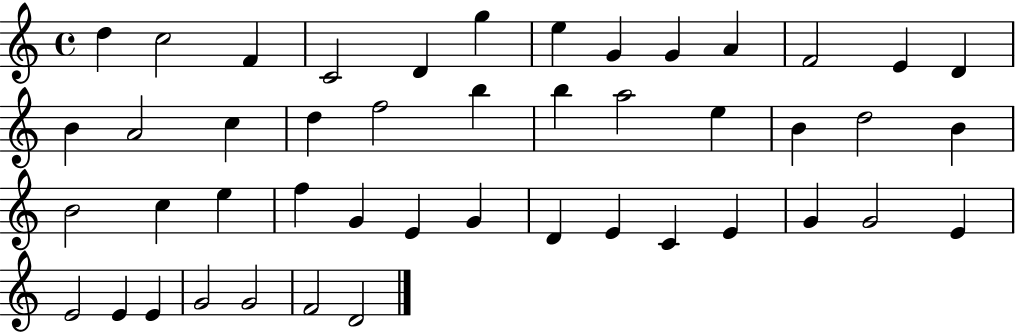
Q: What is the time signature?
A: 4/4